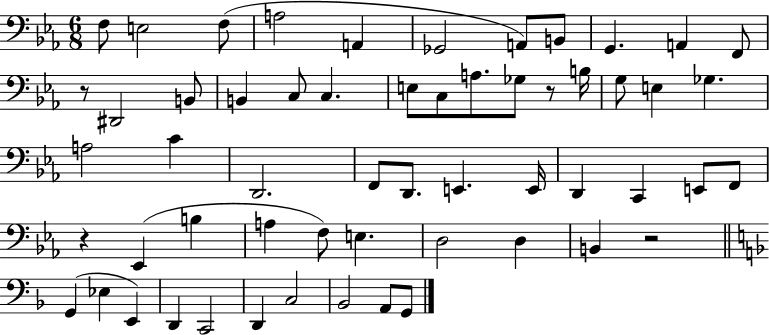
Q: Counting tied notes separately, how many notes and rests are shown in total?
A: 57